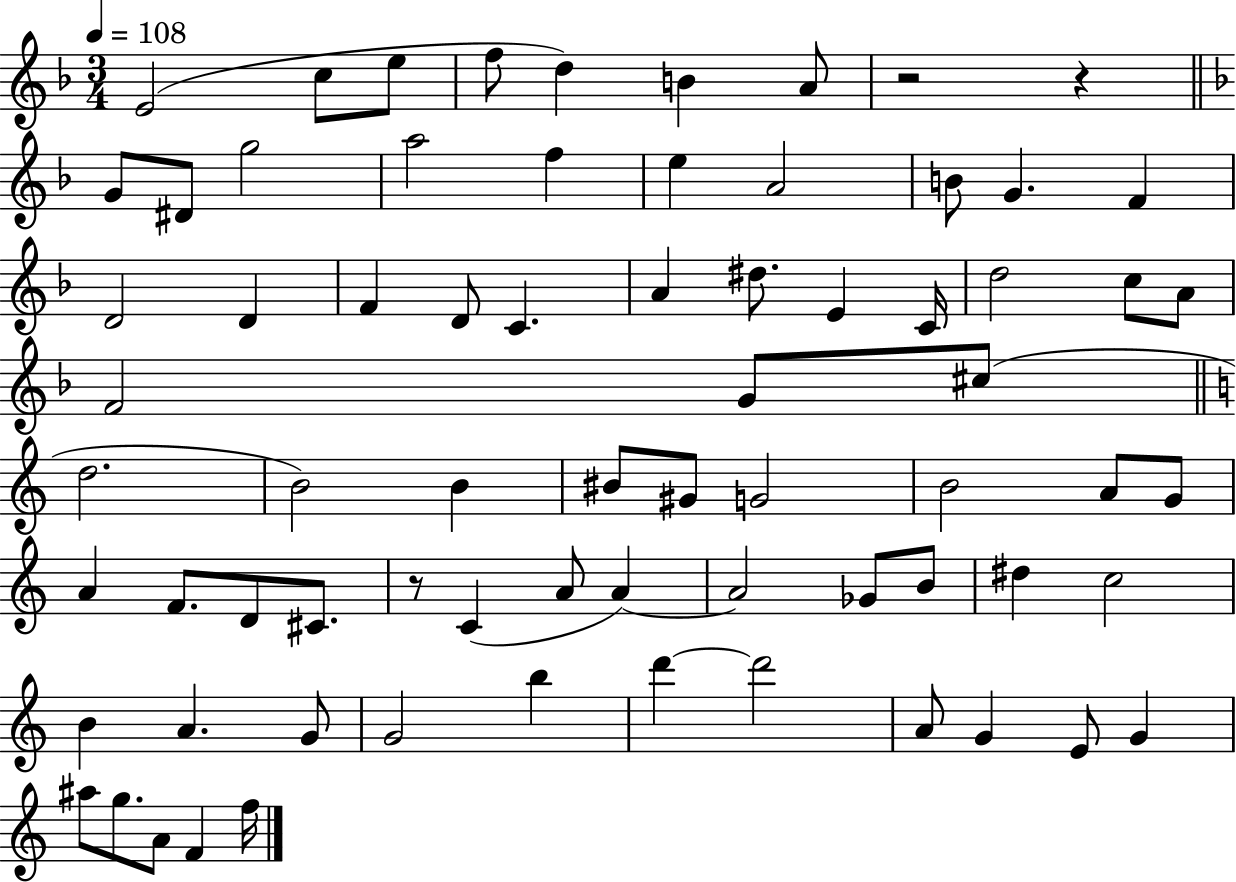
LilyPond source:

{
  \clef treble
  \numericTimeSignature
  \time 3/4
  \key f \major
  \tempo 4 = 108
  e'2( c''8 e''8 | f''8 d''4) b'4 a'8 | r2 r4 | \bar "||" \break \key d \minor g'8 dis'8 g''2 | a''2 f''4 | e''4 a'2 | b'8 g'4. f'4 | \break d'2 d'4 | f'4 d'8 c'4. | a'4 dis''8. e'4 c'16 | d''2 c''8 a'8 | \break f'2 g'8 cis''8( | \bar "||" \break \key a \minor d''2. | b'2) b'4 | bis'8 gis'8 g'2 | b'2 a'8 g'8 | \break a'4 f'8. d'8 cis'8. | r8 c'4( a'8 a'4~) | a'2 ges'8 b'8 | dis''4 c''2 | \break b'4 a'4. g'8 | g'2 b''4 | d'''4~ d'''2 | a'8 g'4 e'8 g'4 | \break ais''8 g''8. a'8 f'4 f''16 | \bar "|."
}